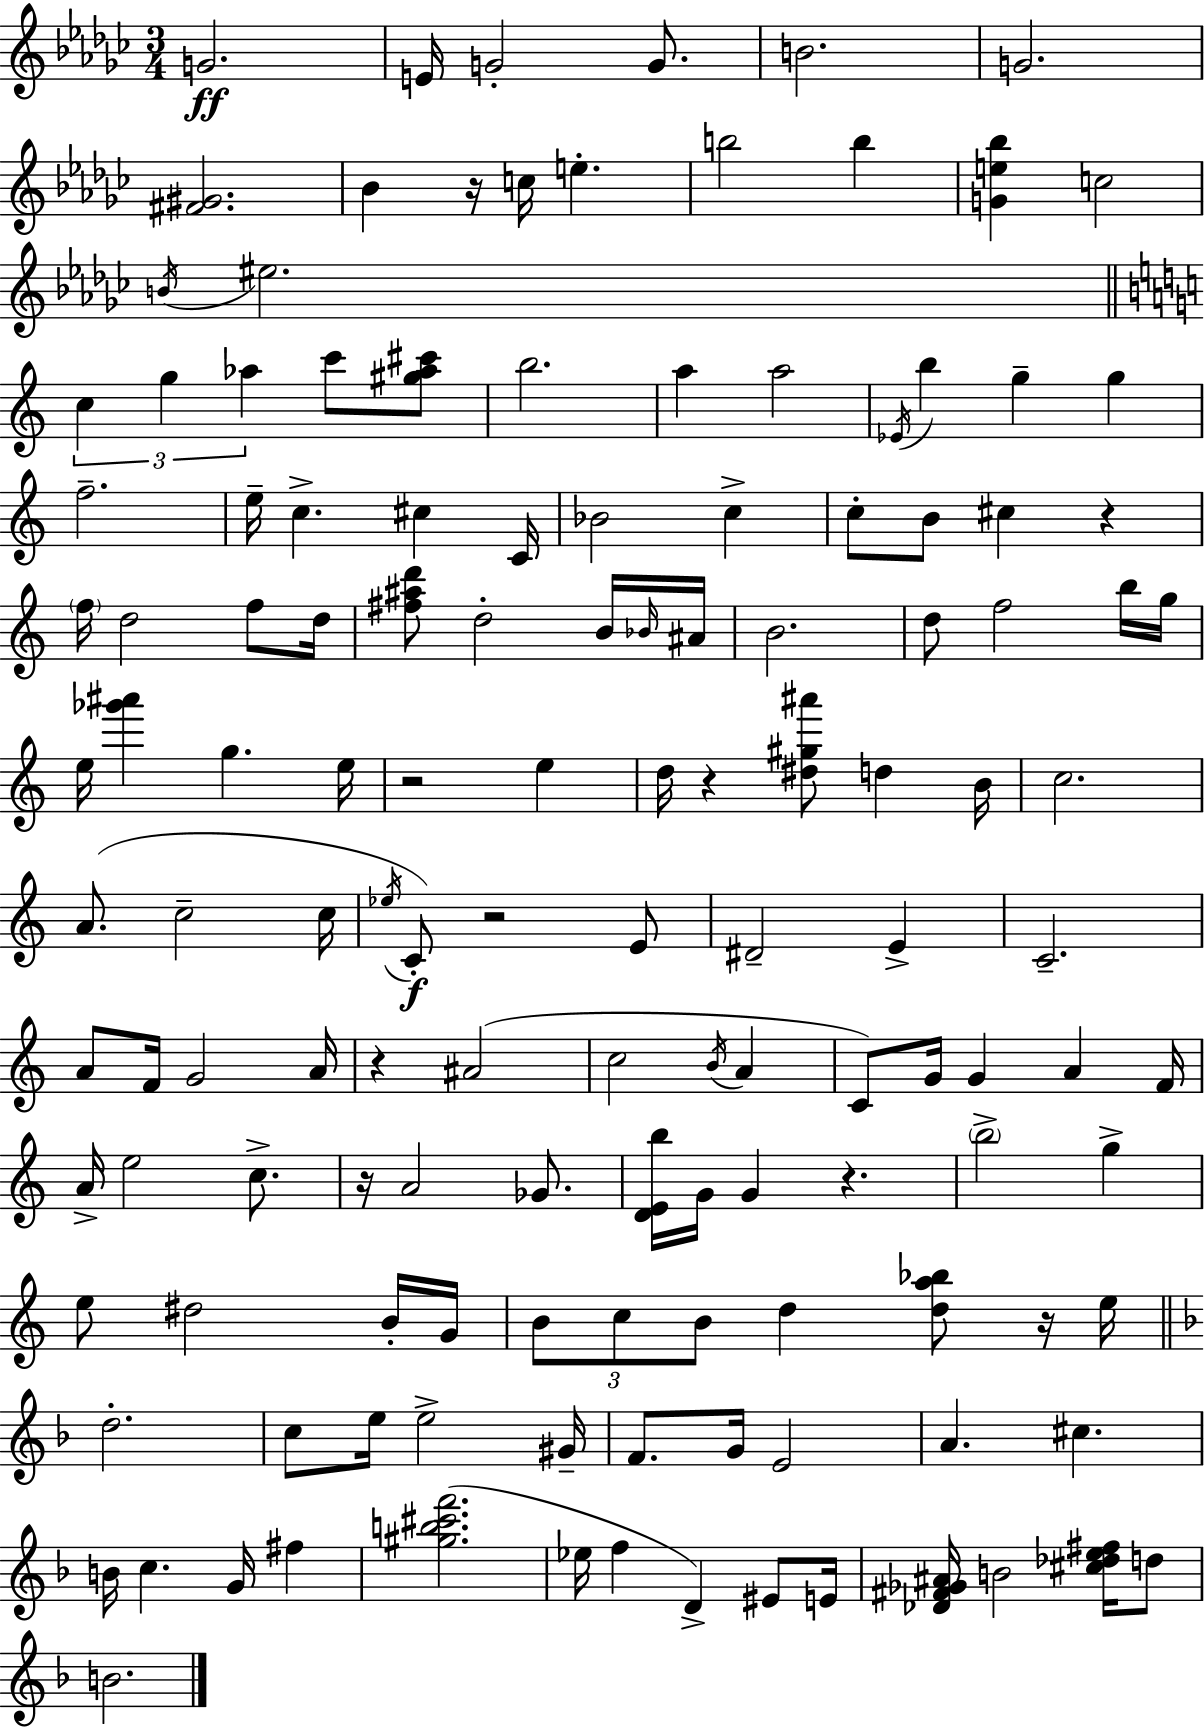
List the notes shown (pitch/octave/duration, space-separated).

G4/h. E4/s G4/h G4/e. B4/h. G4/h. [F#4,G#4]/h. Bb4/q R/s C5/s E5/q. B5/h B5/q [G4,E5,Bb5]/q C5/h {B4/s} E#5/h. 3(C5/q G5/q Ab5/q) C6/e [G#5,Ab5,C#6]/e B5/h. A5/q A5/h {Eb4/s} B5/q G5/q G5/q F5/h. E5/s C5/q. C#5/q C4/s Bb4/h C5/q C5/e B4/e C#5/q R/q F5/s D5/h F5/e D5/s [F#5,A#5,D6]/e D5/h B4/s {Bb4/s} A#4/s B4/h. D5/e F5/h B5/s G5/s E5/s [Gb6,A#6]/q G5/q. E5/s R/h E5/q D5/s R/q [D#5,G#5,A#6]/e D5/q B4/s C5/h. A4/e. C5/h C5/s {Eb5/s} C4/e R/h E4/e D#4/h E4/q C4/h. A4/e F4/s G4/h A4/s R/q A#4/h C5/h {B4/s} A4/q C4/e G4/s G4/q A4/q F4/s A4/s E5/h C5/e. R/s A4/h Gb4/e. [D4,E4,B5]/s G4/s G4/q R/q. B5/h G5/q E5/e D#5/h B4/s G4/s 3(B4/e C5/e B4/e) D5/q [D5,A5,Bb5]/e R/s E5/s D5/h. C5/e E5/s E5/h G#4/s F4/e. G4/s E4/h A4/q. C#5/q. B4/s C5/q. G4/s F#5/q [G#5,B5,C#6,F6]/h. Eb5/s F5/q D4/q E#4/e E4/s [Db4,F#4,Gb4,A#4]/s B4/h [C#5,Db5,E5,F#5]/s D5/e B4/h.